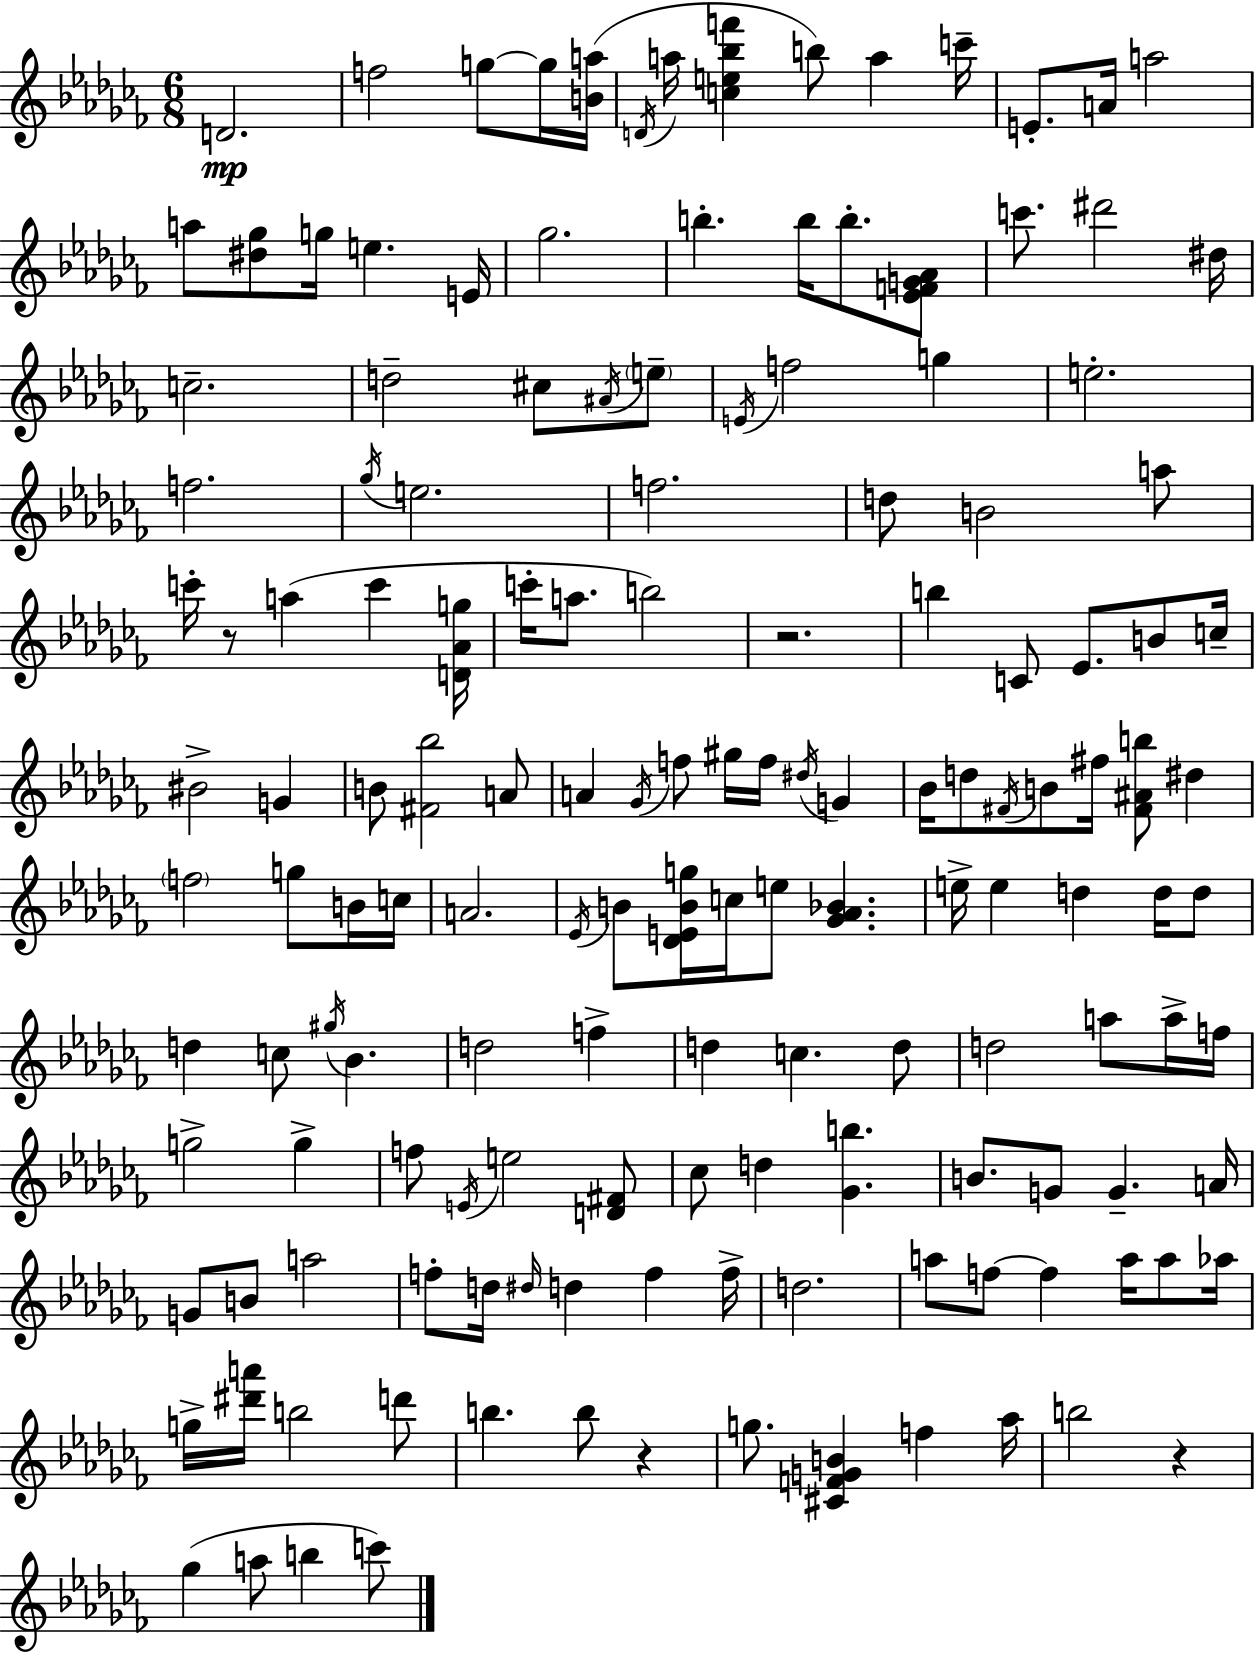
{
  \clef treble
  \numericTimeSignature
  \time 6/8
  \key aes \minor
  d'2.\mp | f''2 g''8~ g''16 <b' a''>16( | \acciaccatura { d'16 } a''16 <c'' e'' bes'' f'''>4 b''8) a''4 c'''16-- | e'8.-. a'16 a''2 | \break a''8 <dis'' ges''>8 g''16 e''4. e'16 | ges''2. | b''4.-. b''16 b''8.-. <ees' f' g' aes'>8 | c'''8. dis'''2 dis''16 | \break c''2.-- | d''2-- cis''8 \acciaccatura { ais'16 } \parenthesize e''8-- | \acciaccatura { e'16 } f''2 g''4 | e''2.-. | \break f''2. | \acciaccatura { ges''16 } e''2. | f''2. | d''8 b'2 a''8 | \break c'''16-. r8 a''4( c'''4 <d' aes' g''>16 | c'''16-. a''8. b''2) | r2. | b''4 c'8 ees'8. b'8 c''16-- | \break bis'2-> g'4 | b'8 <fis' bes''>2 a'8 | a'4 \acciaccatura { ges'16 } f''8 gis''16 f''16 \acciaccatura { dis''16 } g'4 | bes'16 d''8 \acciaccatura { fis'16 } b'8 fis''16 <fis' ais' b''>8 dis''4 | \break \parenthesize f''2 g''8 b'16 c''16 | a'2. | \acciaccatura { ees'16 } b'8 <des' e' b' g''>16 c''16 e''8 <ges' aes' bes'>4. | e''16-> e''4 d''4 d''16 d''8 | \break d''4 c''8 \acciaccatura { gis''16 } bes'4. | d''2 f''4-> | d''4 c''4. d''8 | d''2 a''8 a''16-> f''16 | \break g''2-> g''4-> | f''8 \acciaccatura { e'16 } e''2 <d' fis'>8 | ces''8 d''4 <ges' b''>4. | b'8. g'8 g'4.-- a'16 | \break g'8 b'8 a''2 | f''8-. d''16 \grace { dis''16 } d''4 f''4 f''16-> | d''2. | a''8 f''8~ f''4 a''16 a''8 aes''16 | \break g''16-> <dis''' a'''>16 b''2 d'''8 | b''4. b''8 r4 | g''8. <cis' f' g' b'>4 f''4 aes''16 | b''2 r4 | \break ges''4( a''8 b''4 c'''8) | \bar "|."
}